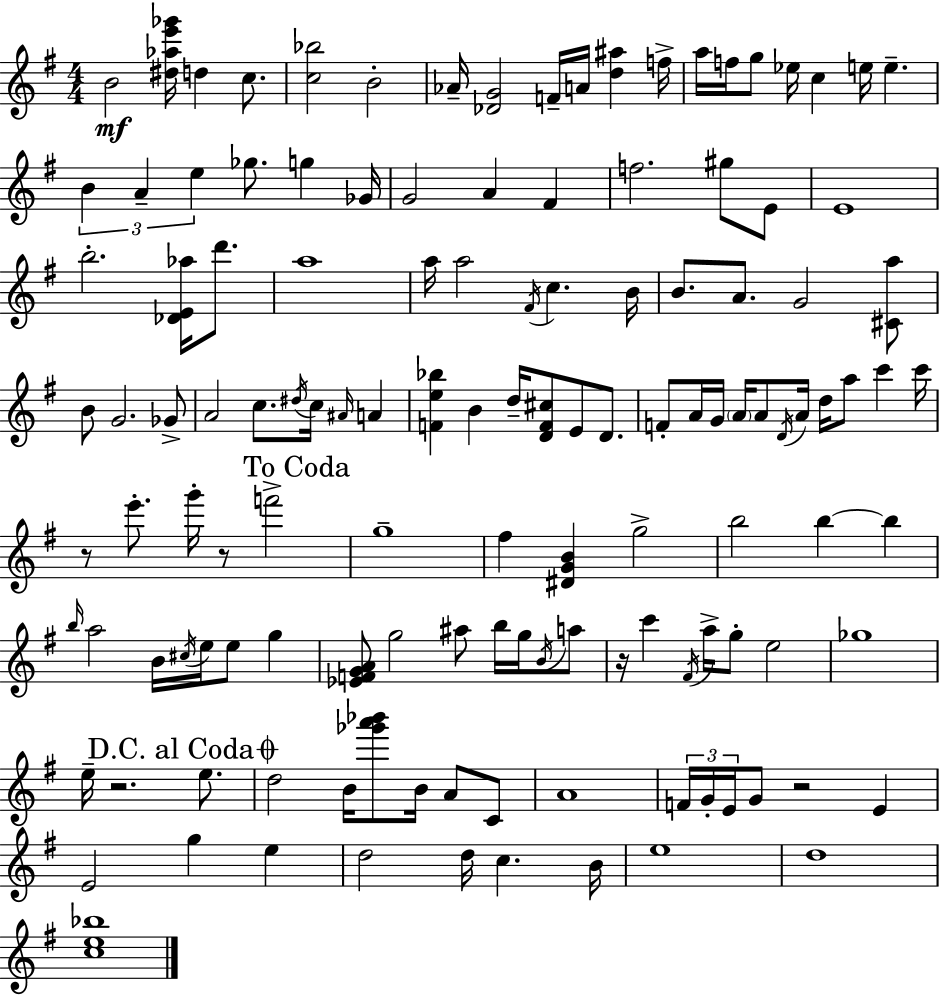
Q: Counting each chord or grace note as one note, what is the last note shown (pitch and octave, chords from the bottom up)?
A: [C5,E5,Bb5]